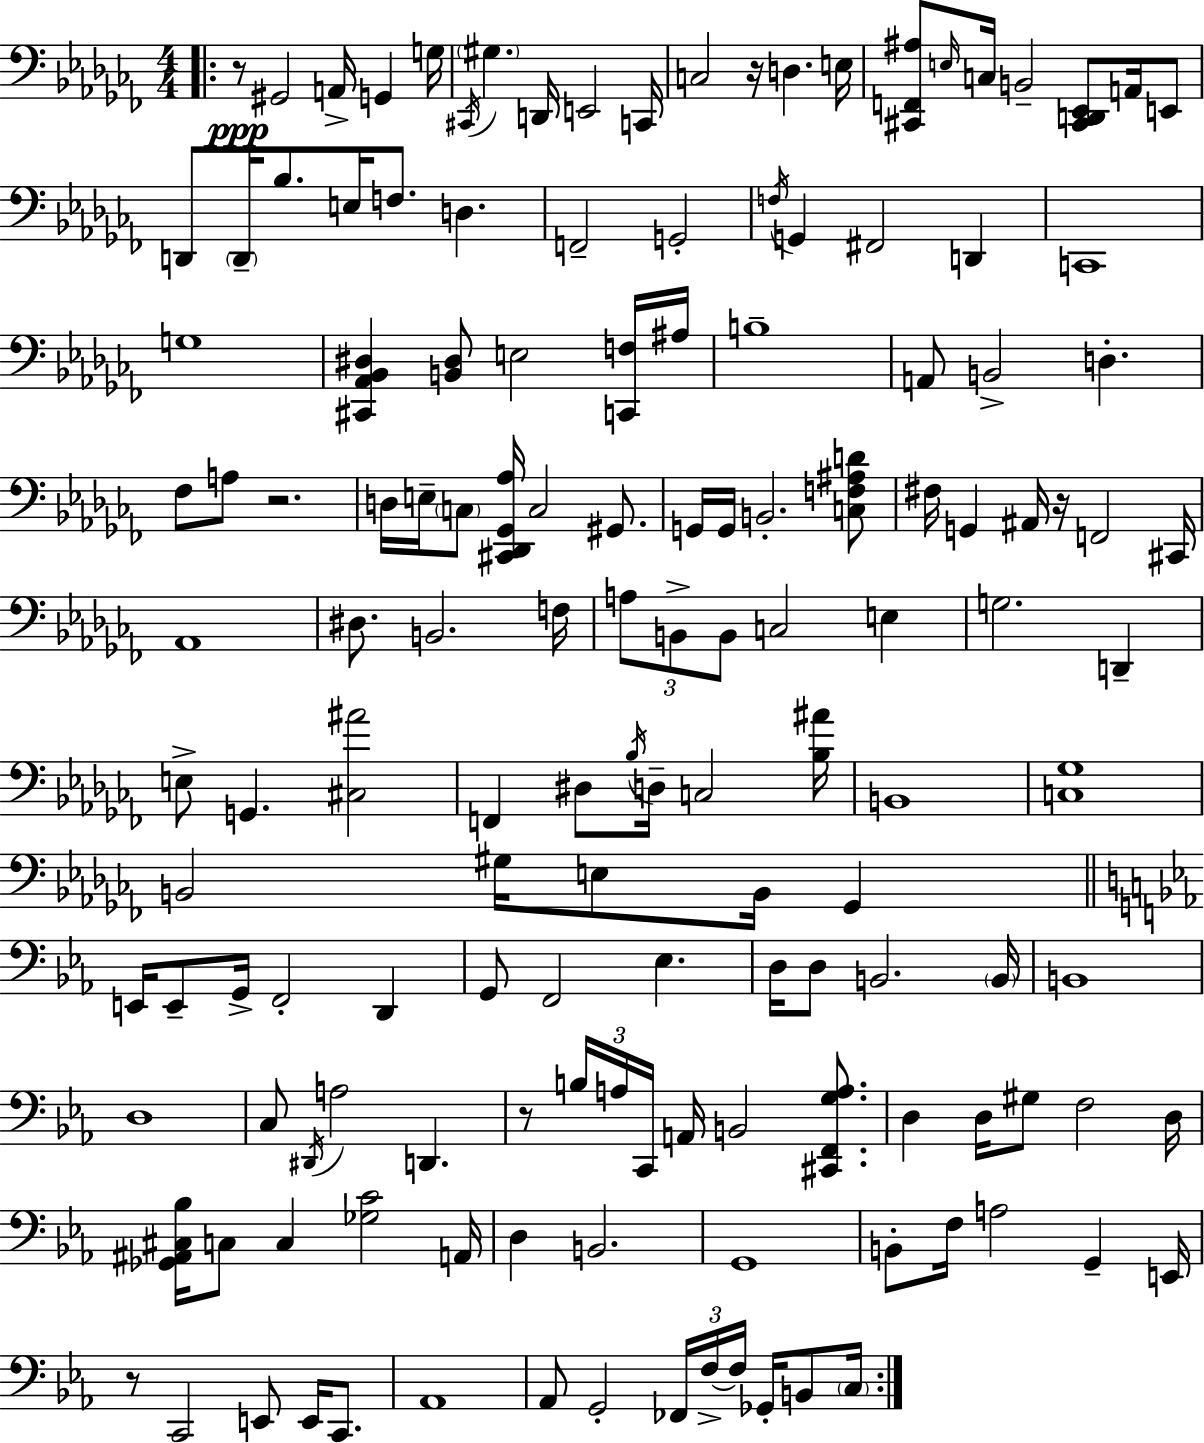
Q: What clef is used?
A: bass